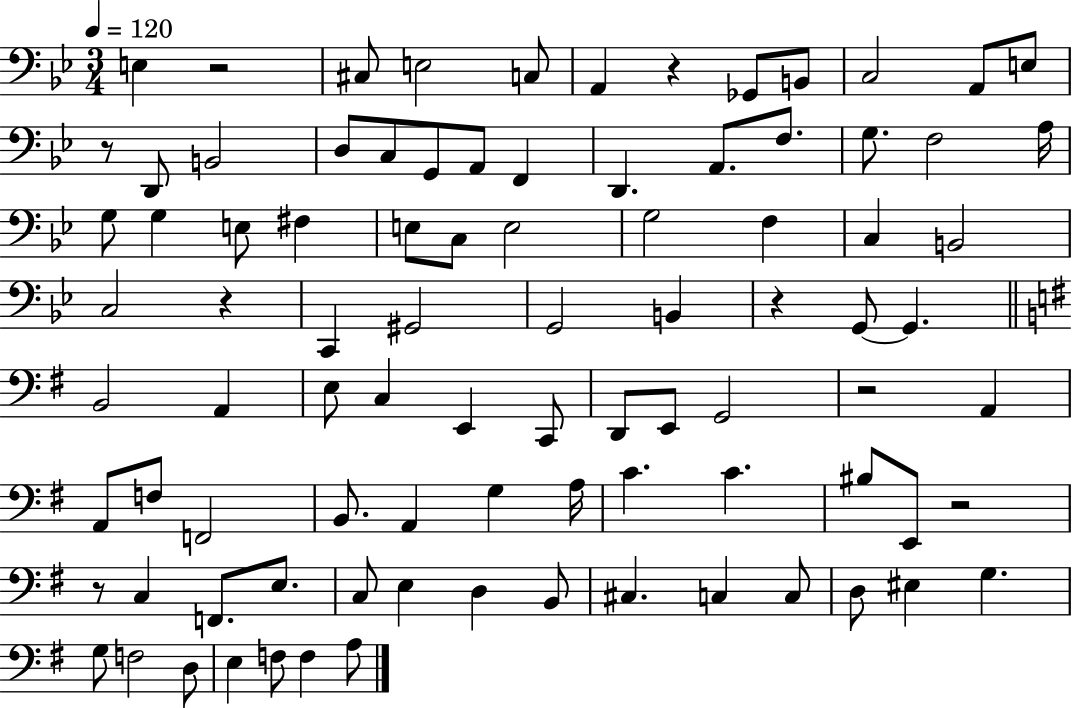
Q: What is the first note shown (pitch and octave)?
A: E3